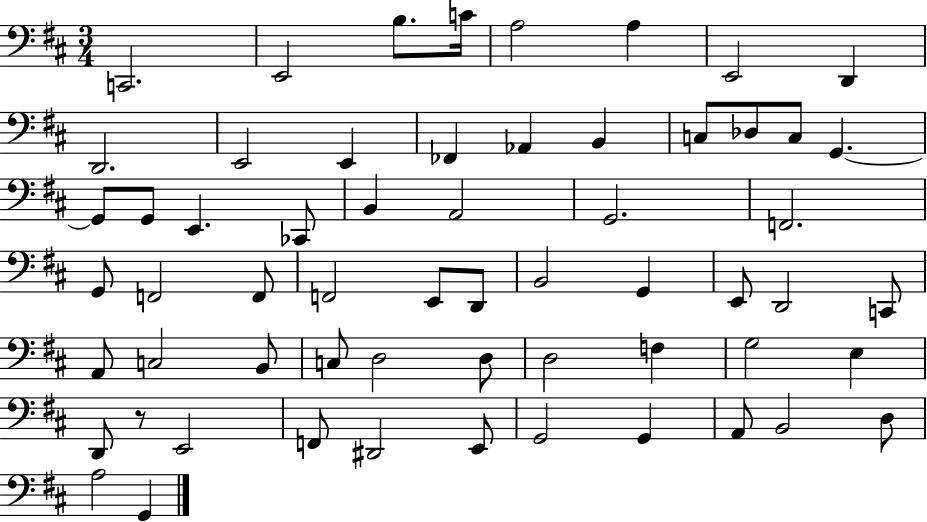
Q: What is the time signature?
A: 3/4